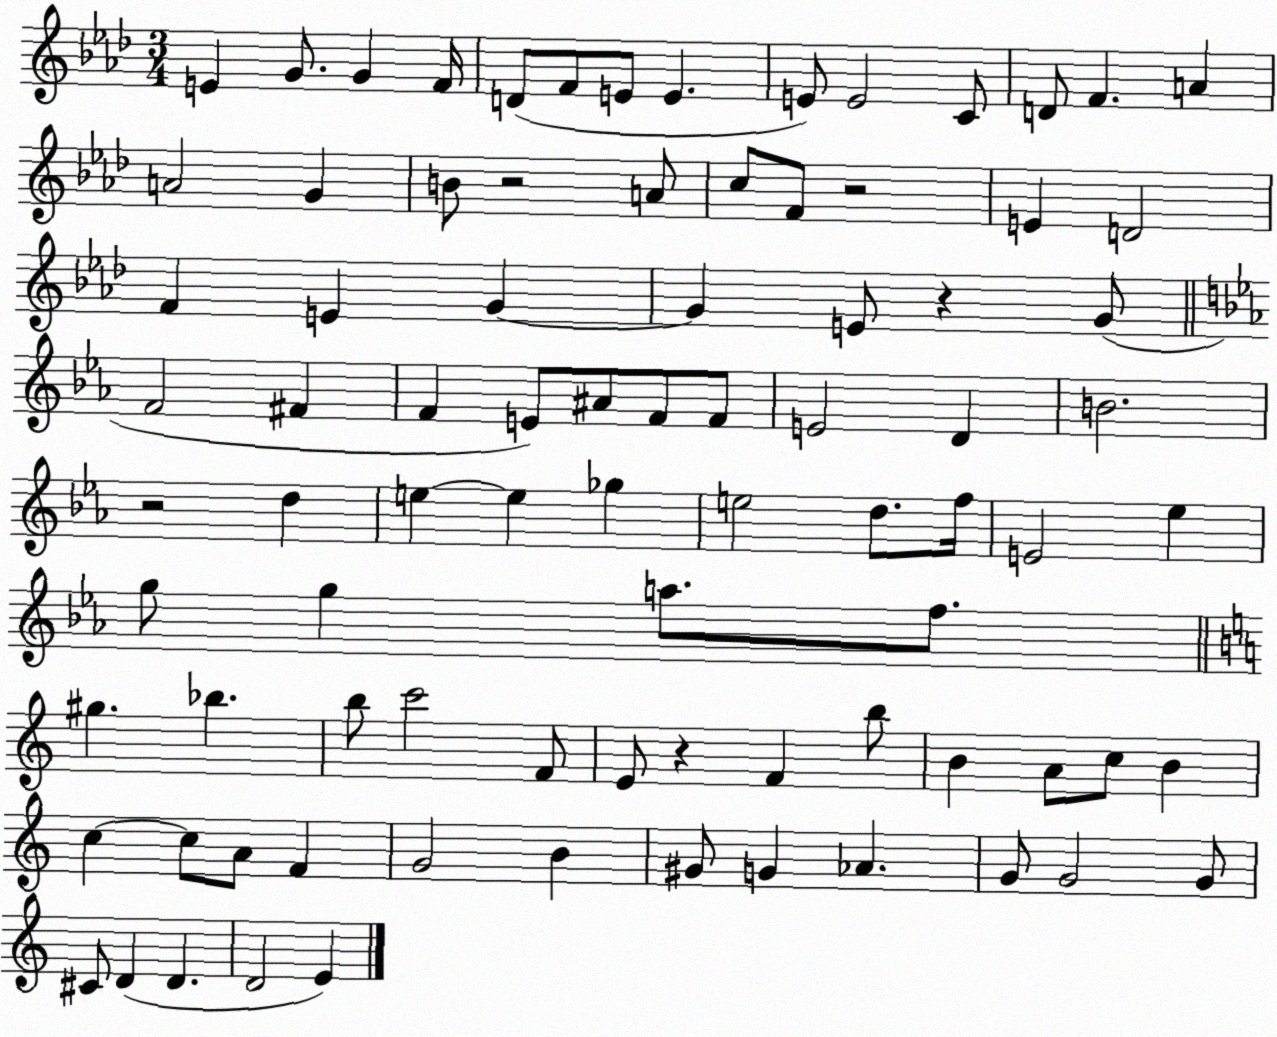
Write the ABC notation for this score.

X:1
T:
M:3/4
L:1/8
K:Ab
=E2 G3/2 G2 F/2 | (=D F =E =E3 | =E) =E4 C | =D F3 =A2 |
=A4 G2 | =B z4 =A | c F z4 | =E2 =D4 |
F2 =E2 G2- | G2 =E z2 (G ||
K:Eb
F4 ^F2 | F2 =E) ^A F F | =E4 D2 | =B6 |
z4 d2 | =e2- =e2 _g2 | =e4 d3/2 f/2 | =E4 _e2 |
g g2 =a3/2 f3/2 ||
K:C
^g3 _b3 | b c'4 F | E z2 F2 b | B2 A c B2 |
c2- c A F2 | G4 B2 | ^G =G2 _A3 | G G4 G |
^C (D2 D3 | D4 E2) |]